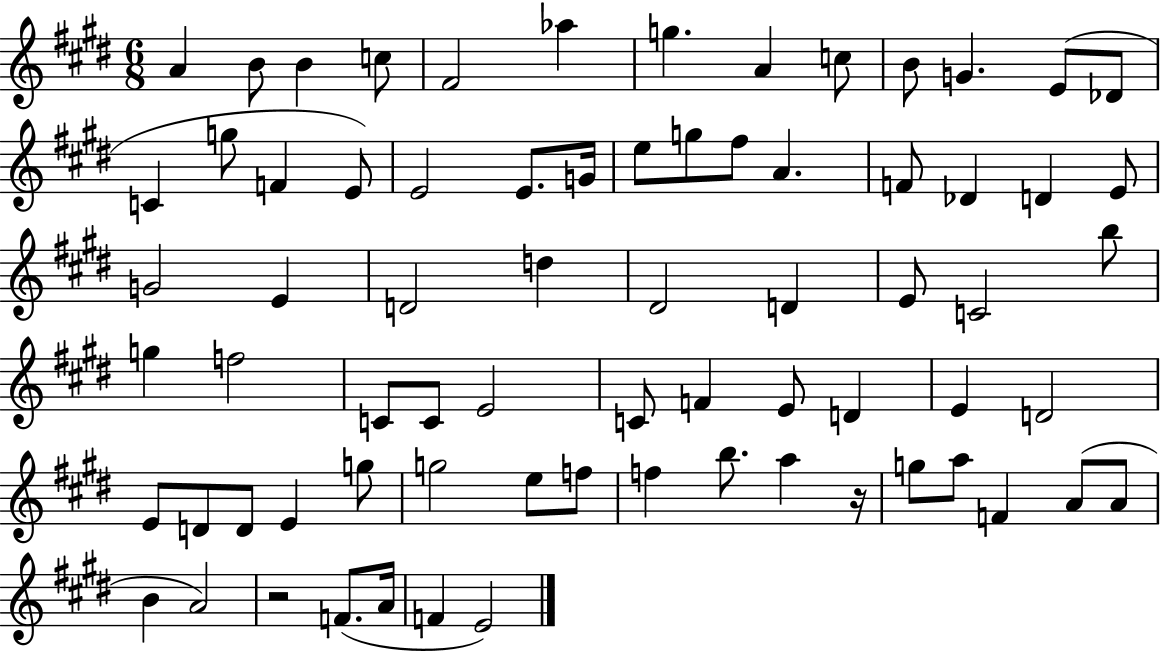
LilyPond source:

{
  \clef treble
  \numericTimeSignature
  \time 6/8
  \key e \major
  a'4 b'8 b'4 c''8 | fis'2 aes''4 | g''4. a'4 c''8 | b'8 g'4. e'8( des'8 | \break c'4 g''8 f'4 e'8) | e'2 e'8. g'16 | e''8 g''8 fis''8 a'4. | f'8 des'4 d'4 e'8 | \break g'2 e'4 | d'2 d''4 | dis'2 d'4 | e'8 c'2 b''8 | \break g''4 f''2 | c'8 c'8 e'2 | c'8 f'4 e'8 d'4 | e'4 d'2 | \break e'8 d'8 d'8 e'4 g''8 | g''2 e''8 f''8 | f''4 b''8. a''4 r16 | g''8 a''8 f'4 a'8( a'8 | \break b'4 a'2) | r2 f'8.( a'16 | f'4 e'2) | \bar "|."
}